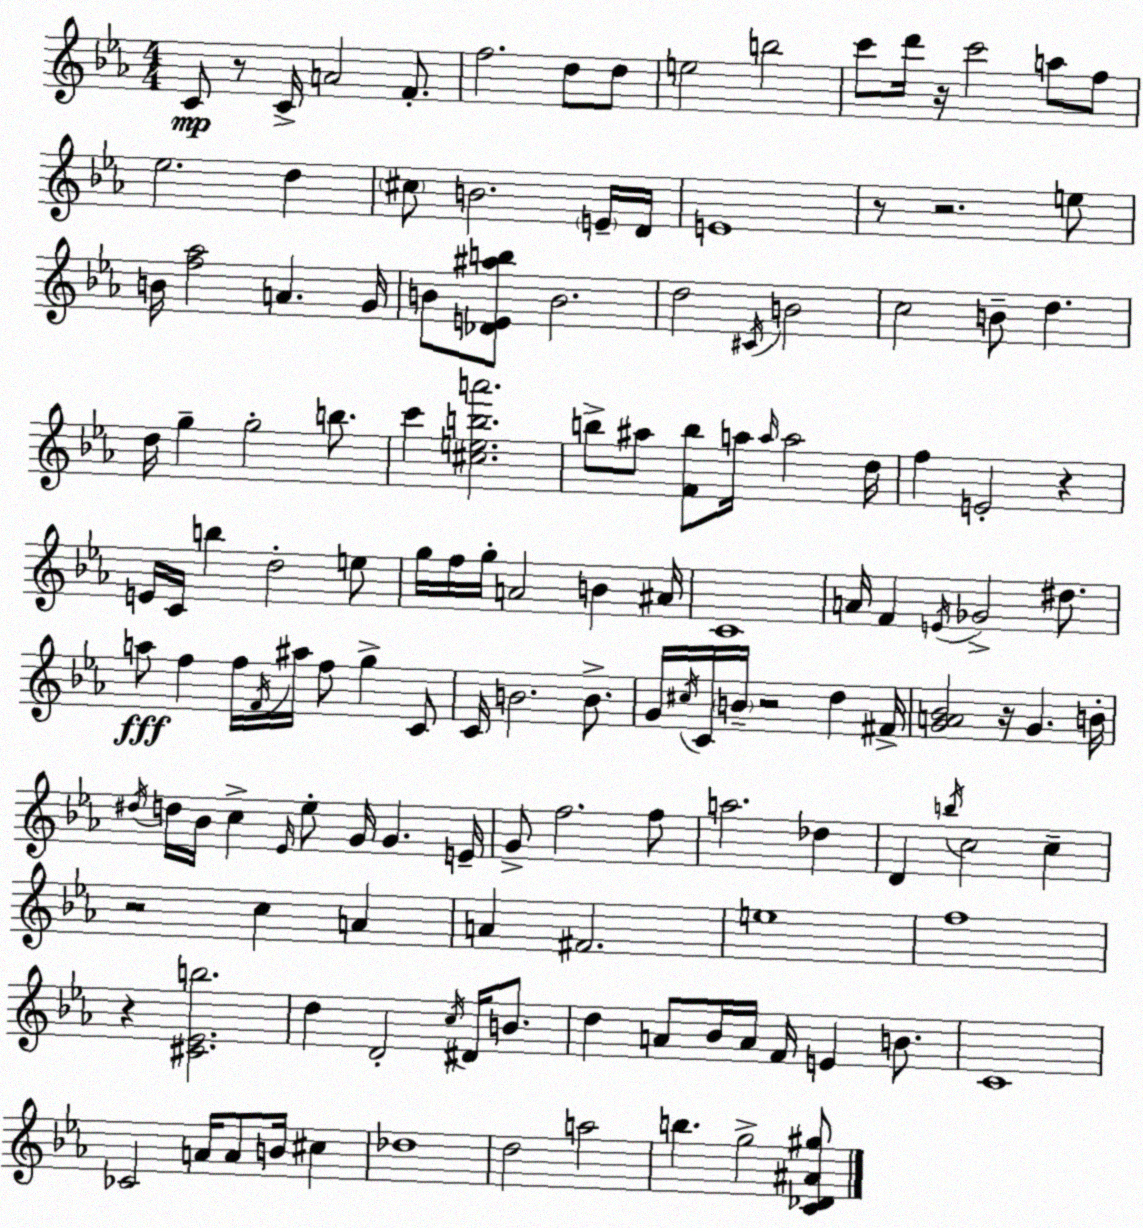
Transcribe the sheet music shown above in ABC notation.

X:1
T:
M:4/4
L:1/8
K:Cm
!mp!C z !accent!C/2 =A4 .F3/2 | f6 d d | =e4 =b4 | c' d'/2 z/2 c'4 =a f |
e6 d2 | ^c =B6 !tenuto!=E/2 D/2 | =E8 | z z6 =e |
=B/2 [fa]4 =A3 G/2 | =B [_D=E^a=b] =B6 | d4 {/^C/2} =B4 | c4 !tenuto!=B d3 |
d/2 !tenuto!g2 .g4 =b3/2 | c'2 [^c=e=b=a']6 | !accent!=b ^a [F=b] =a/2 {=a/2} =a4 d/2 | f2 .=E4 z2 |
=E/2 C/2 =b2 .d4 =e | g/2 f/2 .g/2 =A4 =B2 ^A/2 | C8 | =A/2 F2 {/=E/2} !accent!_G4 ^d3/2 |
!fff!=a f2 f/2 {/F/2} ^a/2 f !accent!g2 C | C/2 =B6 !accent!=B3/2 | G/2 {/^c/2} =C/2 !tenuto!=B/2 z4 d2 !accent!^F/2 | [G=AB]4 z/2 G3 .=B/2 |
{/^d/2} =d/2 B/2 !accent!c2 {E/2} .e G/2 G3 !tenuto!=E/2 | !accent!G f6 f | =a6 _d2 | D2 {/=b/2} c4 !tenuto!c2 |
z4 c2 =A2 | =A2 ^F6 | =e8 | f8 |
z2 [^CE=b]6 | d2 .D4 {/c/2} ^D/2 =B3/2 | d2 =A B/2 =A/2 F/2 =E2 =B3/2 | C8 |
_C4 =A/2 =A =B/2 ^c2 | _d8 | d4 =a4 | =b3 !accent!g4 [C_D^A^g] |]